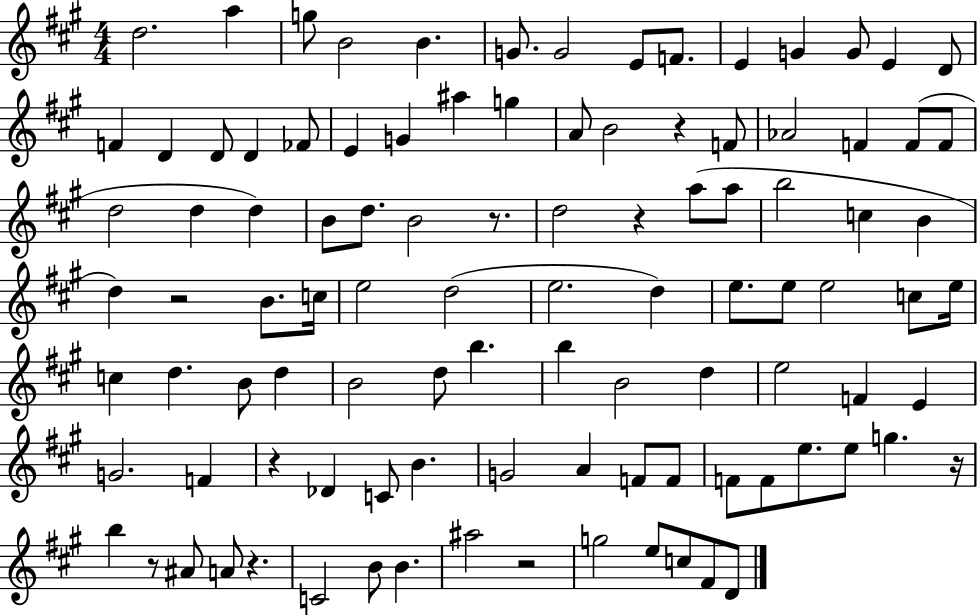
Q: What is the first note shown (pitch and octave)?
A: D5